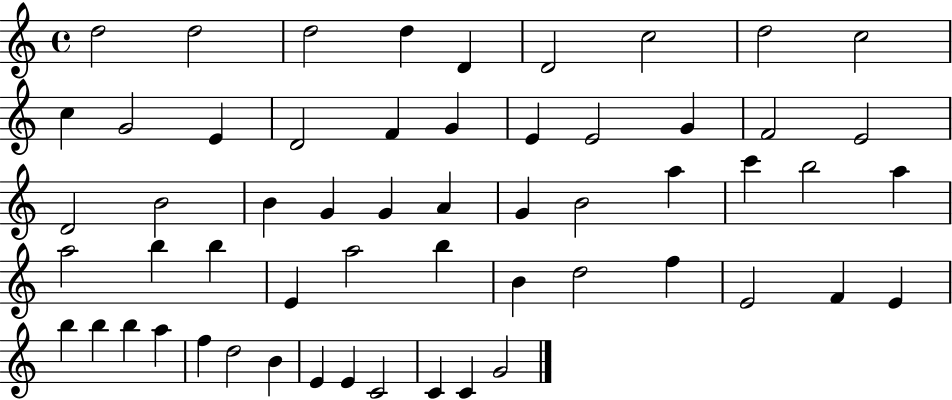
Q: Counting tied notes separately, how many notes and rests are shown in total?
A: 57